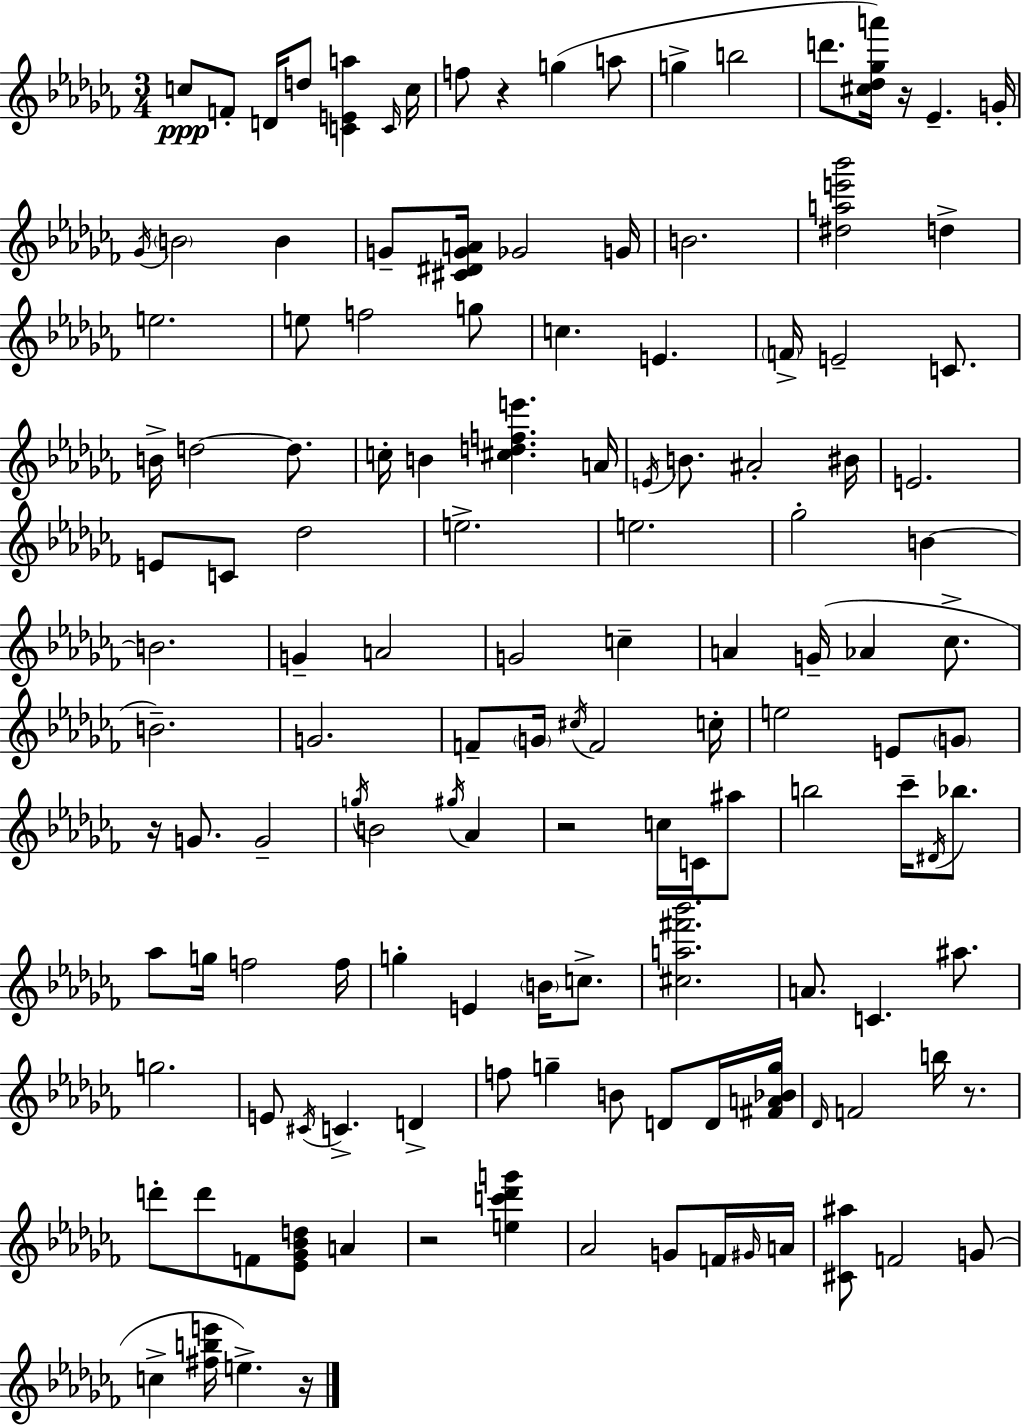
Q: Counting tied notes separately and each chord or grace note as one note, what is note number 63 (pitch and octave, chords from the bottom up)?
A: Cb5